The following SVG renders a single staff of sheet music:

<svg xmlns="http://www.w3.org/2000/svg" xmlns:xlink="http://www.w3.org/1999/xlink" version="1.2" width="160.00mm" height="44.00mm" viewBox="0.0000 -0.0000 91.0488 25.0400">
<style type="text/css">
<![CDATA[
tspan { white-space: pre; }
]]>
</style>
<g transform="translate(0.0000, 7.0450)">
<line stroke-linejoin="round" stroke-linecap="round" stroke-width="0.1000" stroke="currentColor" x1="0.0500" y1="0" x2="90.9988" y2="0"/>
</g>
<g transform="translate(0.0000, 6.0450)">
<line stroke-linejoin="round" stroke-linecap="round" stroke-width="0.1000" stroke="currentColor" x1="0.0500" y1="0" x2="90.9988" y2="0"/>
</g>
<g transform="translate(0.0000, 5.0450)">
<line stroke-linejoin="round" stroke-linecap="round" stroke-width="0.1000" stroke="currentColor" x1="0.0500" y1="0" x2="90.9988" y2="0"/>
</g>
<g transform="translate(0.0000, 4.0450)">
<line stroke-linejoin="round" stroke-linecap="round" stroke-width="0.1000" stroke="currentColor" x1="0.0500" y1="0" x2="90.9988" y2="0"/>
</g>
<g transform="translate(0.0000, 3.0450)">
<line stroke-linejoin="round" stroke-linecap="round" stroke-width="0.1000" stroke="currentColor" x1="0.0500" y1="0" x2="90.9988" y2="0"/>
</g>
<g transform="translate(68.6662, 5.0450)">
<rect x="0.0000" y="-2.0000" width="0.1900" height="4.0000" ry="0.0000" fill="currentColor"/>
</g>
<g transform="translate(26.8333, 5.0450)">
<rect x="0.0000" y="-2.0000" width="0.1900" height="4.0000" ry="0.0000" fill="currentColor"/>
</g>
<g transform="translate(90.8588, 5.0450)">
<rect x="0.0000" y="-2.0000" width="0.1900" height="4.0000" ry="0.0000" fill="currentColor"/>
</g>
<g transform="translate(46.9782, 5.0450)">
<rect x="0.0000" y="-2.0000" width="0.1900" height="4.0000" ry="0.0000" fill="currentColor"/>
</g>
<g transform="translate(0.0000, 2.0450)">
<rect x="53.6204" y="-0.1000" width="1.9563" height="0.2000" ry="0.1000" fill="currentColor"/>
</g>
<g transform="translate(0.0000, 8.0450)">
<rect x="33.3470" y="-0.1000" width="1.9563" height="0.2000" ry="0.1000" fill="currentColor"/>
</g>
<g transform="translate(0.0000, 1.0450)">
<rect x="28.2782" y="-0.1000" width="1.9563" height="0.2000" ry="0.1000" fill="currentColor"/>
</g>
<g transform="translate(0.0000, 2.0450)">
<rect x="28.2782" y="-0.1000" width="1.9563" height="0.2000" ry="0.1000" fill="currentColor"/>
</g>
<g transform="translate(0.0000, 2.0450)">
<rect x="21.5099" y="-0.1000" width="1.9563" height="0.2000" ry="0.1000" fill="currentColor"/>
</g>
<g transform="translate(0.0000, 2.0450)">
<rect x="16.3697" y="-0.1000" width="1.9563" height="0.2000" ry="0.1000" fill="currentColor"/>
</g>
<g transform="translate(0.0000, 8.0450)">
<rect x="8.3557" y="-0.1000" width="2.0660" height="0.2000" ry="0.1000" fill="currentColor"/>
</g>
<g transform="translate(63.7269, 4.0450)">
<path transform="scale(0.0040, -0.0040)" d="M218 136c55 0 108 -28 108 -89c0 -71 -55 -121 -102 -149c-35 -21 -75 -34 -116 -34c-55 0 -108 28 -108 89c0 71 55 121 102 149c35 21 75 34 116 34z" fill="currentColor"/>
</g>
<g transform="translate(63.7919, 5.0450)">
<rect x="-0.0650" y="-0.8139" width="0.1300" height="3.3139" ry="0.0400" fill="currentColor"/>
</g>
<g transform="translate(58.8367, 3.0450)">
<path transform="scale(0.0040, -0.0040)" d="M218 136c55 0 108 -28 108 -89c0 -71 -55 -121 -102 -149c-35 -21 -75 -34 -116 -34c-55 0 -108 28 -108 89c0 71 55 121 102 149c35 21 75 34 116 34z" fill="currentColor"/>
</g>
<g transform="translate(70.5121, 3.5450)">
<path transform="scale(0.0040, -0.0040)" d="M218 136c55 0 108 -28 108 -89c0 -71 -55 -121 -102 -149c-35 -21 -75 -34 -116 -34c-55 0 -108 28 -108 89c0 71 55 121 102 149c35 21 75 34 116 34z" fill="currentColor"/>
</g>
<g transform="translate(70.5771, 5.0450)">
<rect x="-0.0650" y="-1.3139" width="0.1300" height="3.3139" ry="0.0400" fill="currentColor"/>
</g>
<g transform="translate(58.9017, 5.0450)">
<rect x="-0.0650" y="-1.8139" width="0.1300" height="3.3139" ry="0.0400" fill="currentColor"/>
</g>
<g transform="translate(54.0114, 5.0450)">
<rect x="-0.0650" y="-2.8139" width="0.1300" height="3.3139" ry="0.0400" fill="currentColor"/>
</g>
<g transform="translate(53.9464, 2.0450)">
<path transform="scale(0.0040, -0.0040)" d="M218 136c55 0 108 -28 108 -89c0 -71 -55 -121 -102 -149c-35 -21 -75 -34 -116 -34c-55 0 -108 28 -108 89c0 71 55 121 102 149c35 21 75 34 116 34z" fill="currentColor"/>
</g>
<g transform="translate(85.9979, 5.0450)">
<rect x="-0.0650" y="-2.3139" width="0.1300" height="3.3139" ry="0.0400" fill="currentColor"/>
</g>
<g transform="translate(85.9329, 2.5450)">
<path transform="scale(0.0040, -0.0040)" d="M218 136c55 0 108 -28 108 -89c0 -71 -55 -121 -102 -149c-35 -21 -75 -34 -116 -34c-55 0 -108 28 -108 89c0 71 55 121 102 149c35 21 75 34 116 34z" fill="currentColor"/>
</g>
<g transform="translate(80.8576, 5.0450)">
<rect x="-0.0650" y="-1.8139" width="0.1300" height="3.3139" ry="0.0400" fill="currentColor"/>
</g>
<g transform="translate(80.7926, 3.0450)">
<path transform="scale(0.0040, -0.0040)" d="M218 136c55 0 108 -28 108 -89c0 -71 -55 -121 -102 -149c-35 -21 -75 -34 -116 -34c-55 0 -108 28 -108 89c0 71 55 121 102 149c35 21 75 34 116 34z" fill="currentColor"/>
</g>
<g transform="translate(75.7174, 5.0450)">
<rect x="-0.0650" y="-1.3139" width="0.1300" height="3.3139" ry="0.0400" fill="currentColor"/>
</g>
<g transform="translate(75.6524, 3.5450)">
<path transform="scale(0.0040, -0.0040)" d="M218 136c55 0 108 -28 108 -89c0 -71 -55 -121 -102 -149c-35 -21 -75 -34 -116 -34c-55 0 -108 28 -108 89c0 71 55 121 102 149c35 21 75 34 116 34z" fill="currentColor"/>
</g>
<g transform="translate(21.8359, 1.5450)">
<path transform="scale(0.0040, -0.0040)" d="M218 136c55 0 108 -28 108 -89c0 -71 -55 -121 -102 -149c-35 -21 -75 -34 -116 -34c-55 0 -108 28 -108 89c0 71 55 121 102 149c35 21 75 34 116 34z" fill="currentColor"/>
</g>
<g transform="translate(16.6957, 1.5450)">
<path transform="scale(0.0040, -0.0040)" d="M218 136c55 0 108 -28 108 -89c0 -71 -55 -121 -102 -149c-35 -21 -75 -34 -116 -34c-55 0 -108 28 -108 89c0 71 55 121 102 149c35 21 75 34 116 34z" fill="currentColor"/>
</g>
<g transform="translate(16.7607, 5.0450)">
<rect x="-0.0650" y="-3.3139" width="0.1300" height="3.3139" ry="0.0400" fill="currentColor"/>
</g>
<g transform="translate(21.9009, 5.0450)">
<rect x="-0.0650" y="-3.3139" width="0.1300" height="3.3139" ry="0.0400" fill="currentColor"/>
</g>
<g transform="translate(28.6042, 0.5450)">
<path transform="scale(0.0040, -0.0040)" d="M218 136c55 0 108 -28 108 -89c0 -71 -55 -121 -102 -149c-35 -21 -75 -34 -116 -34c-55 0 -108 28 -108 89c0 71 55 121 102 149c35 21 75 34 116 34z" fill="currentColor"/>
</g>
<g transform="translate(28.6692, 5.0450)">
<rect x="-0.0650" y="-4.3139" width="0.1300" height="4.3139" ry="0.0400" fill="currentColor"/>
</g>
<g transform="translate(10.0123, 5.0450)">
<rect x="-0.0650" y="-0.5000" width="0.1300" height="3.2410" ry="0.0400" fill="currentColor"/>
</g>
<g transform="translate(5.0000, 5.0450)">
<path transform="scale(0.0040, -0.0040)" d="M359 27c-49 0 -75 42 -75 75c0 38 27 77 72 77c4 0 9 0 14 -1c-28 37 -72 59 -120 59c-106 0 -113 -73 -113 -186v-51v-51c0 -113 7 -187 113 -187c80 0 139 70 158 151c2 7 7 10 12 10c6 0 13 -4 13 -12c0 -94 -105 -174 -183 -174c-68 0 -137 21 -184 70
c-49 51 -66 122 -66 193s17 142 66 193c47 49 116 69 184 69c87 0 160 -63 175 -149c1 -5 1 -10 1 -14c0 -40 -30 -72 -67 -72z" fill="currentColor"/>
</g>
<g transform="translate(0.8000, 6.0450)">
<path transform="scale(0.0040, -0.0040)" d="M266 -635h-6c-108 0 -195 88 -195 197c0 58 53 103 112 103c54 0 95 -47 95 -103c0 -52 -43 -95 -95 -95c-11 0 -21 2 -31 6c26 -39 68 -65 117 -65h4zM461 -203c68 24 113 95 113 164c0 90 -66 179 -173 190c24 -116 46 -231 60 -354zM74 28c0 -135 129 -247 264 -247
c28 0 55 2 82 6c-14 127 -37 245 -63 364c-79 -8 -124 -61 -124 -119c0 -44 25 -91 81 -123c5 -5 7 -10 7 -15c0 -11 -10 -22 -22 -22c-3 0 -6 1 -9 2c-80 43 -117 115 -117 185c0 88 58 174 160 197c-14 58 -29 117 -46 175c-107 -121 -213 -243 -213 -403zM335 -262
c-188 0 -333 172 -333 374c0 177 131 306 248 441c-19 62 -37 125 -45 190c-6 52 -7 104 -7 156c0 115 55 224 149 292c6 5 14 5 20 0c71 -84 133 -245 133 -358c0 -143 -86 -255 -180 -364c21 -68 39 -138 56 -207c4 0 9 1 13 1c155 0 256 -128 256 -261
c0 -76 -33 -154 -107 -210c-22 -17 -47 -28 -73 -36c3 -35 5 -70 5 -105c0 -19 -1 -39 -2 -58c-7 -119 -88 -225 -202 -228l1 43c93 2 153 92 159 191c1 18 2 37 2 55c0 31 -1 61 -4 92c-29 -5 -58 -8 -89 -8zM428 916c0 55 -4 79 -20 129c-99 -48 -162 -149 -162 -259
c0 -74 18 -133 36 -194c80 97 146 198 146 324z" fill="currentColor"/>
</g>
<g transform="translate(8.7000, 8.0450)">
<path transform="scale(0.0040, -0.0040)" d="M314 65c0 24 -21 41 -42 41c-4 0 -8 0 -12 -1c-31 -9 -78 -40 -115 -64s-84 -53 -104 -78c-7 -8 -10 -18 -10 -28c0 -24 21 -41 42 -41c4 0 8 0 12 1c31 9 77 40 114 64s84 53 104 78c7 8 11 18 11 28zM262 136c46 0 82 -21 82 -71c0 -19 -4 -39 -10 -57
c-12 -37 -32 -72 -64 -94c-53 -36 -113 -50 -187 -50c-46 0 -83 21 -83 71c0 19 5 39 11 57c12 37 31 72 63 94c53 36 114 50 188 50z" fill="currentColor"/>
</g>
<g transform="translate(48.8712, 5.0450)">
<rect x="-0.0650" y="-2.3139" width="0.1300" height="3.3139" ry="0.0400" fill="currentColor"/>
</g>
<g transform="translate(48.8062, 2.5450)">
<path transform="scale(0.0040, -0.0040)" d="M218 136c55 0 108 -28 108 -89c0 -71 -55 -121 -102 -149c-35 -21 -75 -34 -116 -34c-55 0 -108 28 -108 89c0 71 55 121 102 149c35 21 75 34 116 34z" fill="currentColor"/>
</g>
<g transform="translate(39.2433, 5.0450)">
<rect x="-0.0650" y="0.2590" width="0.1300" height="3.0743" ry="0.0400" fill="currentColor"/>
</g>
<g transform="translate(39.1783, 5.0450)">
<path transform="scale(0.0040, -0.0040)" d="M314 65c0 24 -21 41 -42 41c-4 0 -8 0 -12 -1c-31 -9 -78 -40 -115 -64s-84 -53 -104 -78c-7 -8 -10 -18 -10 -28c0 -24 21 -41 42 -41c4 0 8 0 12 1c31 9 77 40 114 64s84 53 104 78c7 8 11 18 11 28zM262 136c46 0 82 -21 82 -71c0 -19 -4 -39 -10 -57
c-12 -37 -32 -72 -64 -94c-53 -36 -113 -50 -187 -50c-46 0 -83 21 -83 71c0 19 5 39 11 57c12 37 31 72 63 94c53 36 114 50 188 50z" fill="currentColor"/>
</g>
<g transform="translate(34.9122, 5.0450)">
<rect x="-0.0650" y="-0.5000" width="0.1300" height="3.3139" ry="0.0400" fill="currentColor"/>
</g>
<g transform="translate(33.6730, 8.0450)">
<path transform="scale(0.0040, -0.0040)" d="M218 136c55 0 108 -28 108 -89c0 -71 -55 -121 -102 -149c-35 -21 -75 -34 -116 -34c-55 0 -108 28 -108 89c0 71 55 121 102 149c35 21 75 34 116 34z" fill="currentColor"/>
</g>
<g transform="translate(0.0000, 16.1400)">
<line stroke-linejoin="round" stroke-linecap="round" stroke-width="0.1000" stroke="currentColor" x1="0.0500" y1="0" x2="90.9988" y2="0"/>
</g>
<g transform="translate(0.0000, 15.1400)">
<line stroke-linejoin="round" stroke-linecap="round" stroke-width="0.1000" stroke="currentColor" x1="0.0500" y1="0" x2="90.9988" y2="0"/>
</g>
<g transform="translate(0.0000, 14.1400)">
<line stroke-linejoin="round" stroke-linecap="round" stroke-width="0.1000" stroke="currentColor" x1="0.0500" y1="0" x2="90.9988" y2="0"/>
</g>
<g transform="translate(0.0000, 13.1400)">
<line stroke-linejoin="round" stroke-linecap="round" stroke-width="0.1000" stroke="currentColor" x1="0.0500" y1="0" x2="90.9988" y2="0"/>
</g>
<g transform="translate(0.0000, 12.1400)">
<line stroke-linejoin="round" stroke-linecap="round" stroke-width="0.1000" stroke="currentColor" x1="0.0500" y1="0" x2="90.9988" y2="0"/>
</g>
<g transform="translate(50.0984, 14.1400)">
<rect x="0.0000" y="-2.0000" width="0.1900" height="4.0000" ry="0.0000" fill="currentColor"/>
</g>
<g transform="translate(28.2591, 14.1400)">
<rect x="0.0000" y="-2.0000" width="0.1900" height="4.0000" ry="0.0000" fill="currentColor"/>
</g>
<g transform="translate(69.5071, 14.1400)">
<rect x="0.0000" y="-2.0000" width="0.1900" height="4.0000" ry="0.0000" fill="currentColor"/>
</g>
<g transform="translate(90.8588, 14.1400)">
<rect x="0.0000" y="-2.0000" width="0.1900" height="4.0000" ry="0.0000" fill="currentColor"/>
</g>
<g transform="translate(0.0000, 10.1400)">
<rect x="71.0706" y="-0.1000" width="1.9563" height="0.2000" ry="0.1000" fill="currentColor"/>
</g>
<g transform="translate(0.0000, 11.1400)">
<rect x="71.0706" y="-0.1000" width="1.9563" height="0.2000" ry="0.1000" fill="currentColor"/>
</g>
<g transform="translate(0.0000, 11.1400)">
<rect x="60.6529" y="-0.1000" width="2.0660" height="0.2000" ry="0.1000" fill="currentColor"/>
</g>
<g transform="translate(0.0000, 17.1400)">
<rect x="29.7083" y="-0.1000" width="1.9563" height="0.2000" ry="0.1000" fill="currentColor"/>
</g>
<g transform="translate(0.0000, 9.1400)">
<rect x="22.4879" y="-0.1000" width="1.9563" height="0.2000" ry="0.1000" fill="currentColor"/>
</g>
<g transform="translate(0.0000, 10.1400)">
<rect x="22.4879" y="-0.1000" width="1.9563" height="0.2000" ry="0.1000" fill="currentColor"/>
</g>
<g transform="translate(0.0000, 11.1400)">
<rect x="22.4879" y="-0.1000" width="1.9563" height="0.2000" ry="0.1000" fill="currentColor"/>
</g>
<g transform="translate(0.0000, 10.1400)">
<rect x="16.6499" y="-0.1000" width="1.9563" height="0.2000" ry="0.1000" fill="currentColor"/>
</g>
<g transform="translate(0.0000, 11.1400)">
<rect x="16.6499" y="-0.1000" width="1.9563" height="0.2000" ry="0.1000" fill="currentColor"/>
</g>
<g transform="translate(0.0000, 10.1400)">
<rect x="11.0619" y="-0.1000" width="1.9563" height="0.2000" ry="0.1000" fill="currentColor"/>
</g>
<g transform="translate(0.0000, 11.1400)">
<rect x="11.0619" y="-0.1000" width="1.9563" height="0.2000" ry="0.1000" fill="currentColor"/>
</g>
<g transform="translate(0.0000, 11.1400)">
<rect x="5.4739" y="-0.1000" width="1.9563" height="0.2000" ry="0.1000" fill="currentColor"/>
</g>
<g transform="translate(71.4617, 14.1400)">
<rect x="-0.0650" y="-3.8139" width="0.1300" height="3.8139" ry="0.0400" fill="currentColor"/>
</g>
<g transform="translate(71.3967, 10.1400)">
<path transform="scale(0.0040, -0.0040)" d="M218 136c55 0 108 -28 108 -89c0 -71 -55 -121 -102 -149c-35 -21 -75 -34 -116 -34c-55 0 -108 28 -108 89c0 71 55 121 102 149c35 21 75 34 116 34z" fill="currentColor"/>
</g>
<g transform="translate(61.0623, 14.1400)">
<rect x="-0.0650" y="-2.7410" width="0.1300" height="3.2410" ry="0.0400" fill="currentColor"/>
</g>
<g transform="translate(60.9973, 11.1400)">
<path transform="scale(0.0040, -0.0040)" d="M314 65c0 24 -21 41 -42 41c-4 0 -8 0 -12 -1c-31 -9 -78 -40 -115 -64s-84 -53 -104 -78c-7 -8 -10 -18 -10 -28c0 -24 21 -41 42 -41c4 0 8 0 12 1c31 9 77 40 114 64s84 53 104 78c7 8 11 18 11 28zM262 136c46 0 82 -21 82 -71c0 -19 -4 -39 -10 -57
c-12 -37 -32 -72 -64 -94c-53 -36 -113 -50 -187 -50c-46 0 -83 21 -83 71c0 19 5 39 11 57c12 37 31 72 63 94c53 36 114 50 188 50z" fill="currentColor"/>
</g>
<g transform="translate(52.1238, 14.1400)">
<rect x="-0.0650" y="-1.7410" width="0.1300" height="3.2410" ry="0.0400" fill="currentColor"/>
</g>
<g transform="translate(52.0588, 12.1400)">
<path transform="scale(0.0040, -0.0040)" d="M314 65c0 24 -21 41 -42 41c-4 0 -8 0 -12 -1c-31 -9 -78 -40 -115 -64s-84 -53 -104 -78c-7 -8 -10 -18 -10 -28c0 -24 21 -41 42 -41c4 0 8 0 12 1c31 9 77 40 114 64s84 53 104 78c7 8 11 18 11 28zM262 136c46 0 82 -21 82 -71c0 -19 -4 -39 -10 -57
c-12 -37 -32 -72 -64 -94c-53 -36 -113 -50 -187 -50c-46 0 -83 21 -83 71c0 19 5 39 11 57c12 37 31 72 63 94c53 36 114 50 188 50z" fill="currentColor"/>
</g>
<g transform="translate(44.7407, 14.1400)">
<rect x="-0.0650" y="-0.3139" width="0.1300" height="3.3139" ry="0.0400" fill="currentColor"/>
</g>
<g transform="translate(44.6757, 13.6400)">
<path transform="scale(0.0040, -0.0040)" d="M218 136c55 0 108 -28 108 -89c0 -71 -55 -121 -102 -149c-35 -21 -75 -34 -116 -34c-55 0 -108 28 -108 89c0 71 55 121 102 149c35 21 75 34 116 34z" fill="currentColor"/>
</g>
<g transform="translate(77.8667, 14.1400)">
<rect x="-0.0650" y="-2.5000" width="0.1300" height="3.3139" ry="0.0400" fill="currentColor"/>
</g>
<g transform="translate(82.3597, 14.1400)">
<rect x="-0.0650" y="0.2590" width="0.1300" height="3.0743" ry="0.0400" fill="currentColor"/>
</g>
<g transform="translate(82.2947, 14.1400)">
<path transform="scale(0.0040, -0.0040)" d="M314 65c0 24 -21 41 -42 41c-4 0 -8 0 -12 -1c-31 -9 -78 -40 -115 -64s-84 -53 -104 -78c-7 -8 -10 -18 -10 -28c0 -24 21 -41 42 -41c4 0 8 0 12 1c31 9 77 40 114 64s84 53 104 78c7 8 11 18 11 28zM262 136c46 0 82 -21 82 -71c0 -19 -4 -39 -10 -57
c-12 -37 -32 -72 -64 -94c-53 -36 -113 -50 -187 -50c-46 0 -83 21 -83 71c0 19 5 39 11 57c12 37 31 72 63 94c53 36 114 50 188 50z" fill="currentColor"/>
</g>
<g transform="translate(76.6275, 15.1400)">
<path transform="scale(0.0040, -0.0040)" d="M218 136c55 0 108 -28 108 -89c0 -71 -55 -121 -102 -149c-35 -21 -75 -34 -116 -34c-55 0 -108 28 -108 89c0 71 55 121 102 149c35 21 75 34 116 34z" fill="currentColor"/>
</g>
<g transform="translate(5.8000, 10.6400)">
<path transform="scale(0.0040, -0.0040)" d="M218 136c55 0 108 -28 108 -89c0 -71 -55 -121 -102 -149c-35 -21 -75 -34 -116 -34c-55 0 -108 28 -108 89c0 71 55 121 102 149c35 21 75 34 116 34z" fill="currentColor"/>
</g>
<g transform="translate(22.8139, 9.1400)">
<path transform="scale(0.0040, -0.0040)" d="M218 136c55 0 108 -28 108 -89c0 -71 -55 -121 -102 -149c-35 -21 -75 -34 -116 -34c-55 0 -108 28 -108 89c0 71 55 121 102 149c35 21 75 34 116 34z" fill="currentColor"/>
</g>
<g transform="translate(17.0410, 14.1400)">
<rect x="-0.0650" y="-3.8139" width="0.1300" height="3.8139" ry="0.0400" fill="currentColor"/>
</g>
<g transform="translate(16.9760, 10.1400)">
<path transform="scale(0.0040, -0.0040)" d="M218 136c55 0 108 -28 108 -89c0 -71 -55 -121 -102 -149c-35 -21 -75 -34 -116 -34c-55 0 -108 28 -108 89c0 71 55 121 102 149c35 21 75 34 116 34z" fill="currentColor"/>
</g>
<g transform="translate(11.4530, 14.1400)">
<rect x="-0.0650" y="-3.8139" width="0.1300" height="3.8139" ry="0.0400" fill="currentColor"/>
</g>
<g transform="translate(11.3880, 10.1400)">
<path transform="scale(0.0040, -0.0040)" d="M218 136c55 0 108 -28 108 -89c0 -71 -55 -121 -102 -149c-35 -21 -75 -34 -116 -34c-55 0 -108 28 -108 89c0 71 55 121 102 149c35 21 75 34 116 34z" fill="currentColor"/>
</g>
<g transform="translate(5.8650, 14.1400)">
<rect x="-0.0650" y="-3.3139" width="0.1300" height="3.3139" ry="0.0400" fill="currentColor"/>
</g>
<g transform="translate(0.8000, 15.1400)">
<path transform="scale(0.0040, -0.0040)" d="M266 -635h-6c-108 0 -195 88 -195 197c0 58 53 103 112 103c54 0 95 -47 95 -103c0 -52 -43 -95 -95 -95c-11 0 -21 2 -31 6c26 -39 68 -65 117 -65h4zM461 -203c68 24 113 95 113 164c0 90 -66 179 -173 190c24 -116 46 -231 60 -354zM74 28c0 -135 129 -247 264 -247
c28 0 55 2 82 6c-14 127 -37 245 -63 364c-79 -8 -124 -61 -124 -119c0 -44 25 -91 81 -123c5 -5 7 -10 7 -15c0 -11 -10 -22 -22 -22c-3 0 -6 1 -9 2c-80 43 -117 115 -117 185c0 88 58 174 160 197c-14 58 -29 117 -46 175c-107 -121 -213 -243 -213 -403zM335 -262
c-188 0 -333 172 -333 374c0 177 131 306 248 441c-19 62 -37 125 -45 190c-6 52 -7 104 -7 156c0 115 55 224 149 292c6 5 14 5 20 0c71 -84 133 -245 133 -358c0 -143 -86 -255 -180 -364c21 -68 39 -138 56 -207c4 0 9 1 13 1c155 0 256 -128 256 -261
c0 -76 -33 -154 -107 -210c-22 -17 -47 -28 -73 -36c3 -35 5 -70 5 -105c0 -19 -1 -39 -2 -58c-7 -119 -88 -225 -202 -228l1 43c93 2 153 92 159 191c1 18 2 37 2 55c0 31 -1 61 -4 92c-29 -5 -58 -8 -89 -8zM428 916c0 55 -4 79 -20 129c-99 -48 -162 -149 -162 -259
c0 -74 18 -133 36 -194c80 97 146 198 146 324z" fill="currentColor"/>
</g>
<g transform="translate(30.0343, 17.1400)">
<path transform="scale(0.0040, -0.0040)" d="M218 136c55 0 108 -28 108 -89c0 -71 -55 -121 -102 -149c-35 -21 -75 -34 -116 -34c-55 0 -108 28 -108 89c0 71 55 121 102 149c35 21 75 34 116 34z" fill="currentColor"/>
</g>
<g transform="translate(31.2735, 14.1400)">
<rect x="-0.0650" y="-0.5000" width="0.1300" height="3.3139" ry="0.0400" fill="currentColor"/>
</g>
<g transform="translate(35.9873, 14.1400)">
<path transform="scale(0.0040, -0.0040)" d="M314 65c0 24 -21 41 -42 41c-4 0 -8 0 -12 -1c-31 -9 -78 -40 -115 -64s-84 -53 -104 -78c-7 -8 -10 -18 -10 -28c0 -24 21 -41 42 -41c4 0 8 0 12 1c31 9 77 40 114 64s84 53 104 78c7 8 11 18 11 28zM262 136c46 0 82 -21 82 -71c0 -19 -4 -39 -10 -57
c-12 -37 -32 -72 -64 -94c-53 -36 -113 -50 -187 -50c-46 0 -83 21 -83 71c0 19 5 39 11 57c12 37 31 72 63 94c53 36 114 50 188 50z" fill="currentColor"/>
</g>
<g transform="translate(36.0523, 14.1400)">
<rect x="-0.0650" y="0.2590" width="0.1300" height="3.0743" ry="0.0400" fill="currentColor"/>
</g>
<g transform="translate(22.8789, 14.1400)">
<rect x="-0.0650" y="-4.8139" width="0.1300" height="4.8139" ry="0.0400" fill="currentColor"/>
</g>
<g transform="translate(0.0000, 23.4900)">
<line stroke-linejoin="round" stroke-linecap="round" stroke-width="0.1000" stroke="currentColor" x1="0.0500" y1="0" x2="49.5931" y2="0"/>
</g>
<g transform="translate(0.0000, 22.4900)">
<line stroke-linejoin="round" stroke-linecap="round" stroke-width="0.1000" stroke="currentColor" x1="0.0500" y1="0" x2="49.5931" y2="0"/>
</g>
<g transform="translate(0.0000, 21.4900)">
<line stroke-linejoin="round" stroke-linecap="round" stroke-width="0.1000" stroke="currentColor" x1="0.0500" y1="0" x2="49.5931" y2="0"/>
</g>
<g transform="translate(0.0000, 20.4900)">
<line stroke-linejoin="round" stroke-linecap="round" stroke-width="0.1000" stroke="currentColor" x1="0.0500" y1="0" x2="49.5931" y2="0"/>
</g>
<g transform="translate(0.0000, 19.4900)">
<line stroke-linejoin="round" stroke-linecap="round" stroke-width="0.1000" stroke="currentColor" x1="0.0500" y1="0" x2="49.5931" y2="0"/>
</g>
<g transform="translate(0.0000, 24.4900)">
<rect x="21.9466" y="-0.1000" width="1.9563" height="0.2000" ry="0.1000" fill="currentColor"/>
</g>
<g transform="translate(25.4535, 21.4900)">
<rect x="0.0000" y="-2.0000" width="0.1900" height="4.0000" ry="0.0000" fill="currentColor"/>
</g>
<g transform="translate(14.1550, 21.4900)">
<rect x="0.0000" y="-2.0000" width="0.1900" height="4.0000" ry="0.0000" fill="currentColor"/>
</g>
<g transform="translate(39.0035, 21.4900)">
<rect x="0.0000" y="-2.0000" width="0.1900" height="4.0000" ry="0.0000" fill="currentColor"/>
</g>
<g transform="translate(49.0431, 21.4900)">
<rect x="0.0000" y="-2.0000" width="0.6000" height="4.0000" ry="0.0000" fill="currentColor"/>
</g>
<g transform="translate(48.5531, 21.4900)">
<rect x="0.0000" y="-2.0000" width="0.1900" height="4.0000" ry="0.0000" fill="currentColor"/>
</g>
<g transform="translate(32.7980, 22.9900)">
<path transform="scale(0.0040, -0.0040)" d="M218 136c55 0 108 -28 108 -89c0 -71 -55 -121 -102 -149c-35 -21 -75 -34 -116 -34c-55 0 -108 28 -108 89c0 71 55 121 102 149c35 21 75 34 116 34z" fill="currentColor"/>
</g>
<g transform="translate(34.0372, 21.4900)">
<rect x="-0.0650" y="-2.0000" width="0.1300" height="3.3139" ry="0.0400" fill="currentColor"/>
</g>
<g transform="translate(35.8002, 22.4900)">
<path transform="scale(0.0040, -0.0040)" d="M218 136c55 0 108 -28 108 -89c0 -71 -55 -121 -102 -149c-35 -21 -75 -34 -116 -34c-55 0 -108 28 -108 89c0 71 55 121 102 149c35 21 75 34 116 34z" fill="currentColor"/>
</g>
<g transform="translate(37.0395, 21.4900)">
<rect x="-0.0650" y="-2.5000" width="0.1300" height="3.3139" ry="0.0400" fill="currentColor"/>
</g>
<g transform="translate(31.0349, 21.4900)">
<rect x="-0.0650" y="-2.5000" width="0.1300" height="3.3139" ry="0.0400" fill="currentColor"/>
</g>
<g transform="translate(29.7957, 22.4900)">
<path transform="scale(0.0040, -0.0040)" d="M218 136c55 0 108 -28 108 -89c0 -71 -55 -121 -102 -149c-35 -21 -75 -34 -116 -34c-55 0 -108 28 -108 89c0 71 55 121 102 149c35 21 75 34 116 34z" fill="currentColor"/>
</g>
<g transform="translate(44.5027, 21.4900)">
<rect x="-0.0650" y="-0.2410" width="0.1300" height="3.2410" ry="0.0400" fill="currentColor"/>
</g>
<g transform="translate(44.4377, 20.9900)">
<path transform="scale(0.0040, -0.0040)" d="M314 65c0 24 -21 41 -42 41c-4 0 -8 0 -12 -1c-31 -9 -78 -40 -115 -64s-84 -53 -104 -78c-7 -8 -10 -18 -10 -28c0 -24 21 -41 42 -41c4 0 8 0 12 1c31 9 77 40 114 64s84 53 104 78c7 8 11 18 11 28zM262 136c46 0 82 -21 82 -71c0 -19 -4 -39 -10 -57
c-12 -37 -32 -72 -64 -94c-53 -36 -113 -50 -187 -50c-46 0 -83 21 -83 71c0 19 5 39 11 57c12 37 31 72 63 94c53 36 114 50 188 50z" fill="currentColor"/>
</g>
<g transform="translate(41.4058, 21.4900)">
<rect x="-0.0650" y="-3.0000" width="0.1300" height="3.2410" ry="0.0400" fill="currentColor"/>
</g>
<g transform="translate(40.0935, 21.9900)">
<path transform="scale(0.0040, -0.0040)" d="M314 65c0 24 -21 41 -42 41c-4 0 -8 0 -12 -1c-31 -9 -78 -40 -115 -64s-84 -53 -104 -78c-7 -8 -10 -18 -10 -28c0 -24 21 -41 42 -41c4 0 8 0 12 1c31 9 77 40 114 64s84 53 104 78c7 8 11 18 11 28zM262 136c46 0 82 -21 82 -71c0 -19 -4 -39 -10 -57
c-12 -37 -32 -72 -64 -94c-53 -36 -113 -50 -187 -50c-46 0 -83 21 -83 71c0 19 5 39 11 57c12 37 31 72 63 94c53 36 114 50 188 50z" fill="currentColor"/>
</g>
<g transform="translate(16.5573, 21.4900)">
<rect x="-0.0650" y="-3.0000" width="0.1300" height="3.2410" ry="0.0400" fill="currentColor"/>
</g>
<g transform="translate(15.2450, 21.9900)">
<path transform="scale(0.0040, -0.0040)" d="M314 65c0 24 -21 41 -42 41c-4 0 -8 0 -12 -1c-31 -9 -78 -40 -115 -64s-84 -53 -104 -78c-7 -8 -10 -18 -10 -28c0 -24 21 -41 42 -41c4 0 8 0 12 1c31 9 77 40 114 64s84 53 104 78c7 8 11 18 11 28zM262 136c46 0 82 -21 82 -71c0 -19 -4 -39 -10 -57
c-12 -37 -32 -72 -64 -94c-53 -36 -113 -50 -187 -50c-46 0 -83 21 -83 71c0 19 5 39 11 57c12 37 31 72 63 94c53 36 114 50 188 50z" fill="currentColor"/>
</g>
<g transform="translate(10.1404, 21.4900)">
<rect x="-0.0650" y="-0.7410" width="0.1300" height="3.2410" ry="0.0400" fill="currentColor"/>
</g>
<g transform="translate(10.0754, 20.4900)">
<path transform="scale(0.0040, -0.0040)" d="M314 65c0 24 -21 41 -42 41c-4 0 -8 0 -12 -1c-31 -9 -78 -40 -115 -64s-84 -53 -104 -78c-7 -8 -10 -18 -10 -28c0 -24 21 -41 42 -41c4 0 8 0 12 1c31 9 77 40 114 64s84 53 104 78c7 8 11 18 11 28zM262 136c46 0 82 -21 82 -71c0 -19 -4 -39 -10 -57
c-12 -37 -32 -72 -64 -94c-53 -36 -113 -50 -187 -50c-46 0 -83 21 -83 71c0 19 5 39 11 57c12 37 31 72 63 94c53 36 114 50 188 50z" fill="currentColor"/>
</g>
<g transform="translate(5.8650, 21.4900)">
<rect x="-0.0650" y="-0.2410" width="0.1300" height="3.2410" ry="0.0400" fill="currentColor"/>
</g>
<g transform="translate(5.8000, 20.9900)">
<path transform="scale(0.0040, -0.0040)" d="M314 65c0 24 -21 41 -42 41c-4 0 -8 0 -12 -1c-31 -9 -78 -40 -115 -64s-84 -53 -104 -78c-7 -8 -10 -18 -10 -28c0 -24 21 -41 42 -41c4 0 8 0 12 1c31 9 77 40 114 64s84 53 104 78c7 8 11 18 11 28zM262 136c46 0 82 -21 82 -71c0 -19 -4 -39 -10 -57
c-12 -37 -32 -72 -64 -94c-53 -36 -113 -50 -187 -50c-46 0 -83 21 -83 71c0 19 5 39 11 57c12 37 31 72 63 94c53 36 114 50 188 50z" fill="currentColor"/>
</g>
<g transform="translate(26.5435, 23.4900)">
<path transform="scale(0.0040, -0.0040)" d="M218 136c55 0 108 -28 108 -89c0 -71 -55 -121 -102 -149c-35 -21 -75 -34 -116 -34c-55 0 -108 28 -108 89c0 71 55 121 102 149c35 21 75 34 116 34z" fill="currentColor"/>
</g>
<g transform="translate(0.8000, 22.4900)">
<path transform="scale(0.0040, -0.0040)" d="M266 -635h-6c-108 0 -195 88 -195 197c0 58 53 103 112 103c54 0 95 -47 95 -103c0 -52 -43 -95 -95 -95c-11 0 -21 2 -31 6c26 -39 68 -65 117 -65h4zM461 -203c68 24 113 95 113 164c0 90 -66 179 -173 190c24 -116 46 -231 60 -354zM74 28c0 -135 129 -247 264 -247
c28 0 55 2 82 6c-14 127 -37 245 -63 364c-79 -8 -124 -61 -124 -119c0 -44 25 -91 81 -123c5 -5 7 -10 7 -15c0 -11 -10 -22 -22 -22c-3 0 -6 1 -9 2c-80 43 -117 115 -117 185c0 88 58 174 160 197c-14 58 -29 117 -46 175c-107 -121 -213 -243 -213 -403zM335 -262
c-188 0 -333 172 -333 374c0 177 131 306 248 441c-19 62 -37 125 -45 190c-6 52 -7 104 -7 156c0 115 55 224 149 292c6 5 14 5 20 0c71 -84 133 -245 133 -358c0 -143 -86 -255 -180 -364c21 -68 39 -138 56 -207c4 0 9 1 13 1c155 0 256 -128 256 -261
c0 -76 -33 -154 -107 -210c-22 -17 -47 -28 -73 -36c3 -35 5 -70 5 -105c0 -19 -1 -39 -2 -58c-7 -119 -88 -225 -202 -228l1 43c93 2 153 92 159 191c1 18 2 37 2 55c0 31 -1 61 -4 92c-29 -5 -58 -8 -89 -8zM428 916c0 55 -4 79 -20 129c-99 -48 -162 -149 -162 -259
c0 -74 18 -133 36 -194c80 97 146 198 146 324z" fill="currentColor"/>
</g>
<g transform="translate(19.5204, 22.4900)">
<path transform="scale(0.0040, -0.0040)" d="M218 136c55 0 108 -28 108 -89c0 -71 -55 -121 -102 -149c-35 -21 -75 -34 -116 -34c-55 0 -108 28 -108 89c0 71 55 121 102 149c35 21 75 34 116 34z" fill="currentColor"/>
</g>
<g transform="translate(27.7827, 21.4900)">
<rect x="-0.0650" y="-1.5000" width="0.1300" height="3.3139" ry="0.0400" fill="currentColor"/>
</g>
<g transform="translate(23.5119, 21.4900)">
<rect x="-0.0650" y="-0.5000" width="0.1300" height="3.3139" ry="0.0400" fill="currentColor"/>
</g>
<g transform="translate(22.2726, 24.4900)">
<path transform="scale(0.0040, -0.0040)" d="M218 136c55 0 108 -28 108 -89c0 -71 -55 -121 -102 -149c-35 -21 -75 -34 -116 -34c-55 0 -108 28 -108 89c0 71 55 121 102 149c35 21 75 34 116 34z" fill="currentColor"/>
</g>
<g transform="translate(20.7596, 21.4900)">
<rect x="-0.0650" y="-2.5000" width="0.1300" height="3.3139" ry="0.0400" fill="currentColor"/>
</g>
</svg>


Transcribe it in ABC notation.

X:1
T:
M:C
L:1/8
K:C
C4 b2 b2 | d'2 C2 B4 | g2 a2 f2 d2 | e2 e2 f2 g2 |
b2 c'2 c'2 e'2 | C2 B4 c2 | f4 a4 | c'2 G2 B4 |
c4 d4 | A4 G2 C2 | E2 G2 F2 G2 | A4 c4 |]